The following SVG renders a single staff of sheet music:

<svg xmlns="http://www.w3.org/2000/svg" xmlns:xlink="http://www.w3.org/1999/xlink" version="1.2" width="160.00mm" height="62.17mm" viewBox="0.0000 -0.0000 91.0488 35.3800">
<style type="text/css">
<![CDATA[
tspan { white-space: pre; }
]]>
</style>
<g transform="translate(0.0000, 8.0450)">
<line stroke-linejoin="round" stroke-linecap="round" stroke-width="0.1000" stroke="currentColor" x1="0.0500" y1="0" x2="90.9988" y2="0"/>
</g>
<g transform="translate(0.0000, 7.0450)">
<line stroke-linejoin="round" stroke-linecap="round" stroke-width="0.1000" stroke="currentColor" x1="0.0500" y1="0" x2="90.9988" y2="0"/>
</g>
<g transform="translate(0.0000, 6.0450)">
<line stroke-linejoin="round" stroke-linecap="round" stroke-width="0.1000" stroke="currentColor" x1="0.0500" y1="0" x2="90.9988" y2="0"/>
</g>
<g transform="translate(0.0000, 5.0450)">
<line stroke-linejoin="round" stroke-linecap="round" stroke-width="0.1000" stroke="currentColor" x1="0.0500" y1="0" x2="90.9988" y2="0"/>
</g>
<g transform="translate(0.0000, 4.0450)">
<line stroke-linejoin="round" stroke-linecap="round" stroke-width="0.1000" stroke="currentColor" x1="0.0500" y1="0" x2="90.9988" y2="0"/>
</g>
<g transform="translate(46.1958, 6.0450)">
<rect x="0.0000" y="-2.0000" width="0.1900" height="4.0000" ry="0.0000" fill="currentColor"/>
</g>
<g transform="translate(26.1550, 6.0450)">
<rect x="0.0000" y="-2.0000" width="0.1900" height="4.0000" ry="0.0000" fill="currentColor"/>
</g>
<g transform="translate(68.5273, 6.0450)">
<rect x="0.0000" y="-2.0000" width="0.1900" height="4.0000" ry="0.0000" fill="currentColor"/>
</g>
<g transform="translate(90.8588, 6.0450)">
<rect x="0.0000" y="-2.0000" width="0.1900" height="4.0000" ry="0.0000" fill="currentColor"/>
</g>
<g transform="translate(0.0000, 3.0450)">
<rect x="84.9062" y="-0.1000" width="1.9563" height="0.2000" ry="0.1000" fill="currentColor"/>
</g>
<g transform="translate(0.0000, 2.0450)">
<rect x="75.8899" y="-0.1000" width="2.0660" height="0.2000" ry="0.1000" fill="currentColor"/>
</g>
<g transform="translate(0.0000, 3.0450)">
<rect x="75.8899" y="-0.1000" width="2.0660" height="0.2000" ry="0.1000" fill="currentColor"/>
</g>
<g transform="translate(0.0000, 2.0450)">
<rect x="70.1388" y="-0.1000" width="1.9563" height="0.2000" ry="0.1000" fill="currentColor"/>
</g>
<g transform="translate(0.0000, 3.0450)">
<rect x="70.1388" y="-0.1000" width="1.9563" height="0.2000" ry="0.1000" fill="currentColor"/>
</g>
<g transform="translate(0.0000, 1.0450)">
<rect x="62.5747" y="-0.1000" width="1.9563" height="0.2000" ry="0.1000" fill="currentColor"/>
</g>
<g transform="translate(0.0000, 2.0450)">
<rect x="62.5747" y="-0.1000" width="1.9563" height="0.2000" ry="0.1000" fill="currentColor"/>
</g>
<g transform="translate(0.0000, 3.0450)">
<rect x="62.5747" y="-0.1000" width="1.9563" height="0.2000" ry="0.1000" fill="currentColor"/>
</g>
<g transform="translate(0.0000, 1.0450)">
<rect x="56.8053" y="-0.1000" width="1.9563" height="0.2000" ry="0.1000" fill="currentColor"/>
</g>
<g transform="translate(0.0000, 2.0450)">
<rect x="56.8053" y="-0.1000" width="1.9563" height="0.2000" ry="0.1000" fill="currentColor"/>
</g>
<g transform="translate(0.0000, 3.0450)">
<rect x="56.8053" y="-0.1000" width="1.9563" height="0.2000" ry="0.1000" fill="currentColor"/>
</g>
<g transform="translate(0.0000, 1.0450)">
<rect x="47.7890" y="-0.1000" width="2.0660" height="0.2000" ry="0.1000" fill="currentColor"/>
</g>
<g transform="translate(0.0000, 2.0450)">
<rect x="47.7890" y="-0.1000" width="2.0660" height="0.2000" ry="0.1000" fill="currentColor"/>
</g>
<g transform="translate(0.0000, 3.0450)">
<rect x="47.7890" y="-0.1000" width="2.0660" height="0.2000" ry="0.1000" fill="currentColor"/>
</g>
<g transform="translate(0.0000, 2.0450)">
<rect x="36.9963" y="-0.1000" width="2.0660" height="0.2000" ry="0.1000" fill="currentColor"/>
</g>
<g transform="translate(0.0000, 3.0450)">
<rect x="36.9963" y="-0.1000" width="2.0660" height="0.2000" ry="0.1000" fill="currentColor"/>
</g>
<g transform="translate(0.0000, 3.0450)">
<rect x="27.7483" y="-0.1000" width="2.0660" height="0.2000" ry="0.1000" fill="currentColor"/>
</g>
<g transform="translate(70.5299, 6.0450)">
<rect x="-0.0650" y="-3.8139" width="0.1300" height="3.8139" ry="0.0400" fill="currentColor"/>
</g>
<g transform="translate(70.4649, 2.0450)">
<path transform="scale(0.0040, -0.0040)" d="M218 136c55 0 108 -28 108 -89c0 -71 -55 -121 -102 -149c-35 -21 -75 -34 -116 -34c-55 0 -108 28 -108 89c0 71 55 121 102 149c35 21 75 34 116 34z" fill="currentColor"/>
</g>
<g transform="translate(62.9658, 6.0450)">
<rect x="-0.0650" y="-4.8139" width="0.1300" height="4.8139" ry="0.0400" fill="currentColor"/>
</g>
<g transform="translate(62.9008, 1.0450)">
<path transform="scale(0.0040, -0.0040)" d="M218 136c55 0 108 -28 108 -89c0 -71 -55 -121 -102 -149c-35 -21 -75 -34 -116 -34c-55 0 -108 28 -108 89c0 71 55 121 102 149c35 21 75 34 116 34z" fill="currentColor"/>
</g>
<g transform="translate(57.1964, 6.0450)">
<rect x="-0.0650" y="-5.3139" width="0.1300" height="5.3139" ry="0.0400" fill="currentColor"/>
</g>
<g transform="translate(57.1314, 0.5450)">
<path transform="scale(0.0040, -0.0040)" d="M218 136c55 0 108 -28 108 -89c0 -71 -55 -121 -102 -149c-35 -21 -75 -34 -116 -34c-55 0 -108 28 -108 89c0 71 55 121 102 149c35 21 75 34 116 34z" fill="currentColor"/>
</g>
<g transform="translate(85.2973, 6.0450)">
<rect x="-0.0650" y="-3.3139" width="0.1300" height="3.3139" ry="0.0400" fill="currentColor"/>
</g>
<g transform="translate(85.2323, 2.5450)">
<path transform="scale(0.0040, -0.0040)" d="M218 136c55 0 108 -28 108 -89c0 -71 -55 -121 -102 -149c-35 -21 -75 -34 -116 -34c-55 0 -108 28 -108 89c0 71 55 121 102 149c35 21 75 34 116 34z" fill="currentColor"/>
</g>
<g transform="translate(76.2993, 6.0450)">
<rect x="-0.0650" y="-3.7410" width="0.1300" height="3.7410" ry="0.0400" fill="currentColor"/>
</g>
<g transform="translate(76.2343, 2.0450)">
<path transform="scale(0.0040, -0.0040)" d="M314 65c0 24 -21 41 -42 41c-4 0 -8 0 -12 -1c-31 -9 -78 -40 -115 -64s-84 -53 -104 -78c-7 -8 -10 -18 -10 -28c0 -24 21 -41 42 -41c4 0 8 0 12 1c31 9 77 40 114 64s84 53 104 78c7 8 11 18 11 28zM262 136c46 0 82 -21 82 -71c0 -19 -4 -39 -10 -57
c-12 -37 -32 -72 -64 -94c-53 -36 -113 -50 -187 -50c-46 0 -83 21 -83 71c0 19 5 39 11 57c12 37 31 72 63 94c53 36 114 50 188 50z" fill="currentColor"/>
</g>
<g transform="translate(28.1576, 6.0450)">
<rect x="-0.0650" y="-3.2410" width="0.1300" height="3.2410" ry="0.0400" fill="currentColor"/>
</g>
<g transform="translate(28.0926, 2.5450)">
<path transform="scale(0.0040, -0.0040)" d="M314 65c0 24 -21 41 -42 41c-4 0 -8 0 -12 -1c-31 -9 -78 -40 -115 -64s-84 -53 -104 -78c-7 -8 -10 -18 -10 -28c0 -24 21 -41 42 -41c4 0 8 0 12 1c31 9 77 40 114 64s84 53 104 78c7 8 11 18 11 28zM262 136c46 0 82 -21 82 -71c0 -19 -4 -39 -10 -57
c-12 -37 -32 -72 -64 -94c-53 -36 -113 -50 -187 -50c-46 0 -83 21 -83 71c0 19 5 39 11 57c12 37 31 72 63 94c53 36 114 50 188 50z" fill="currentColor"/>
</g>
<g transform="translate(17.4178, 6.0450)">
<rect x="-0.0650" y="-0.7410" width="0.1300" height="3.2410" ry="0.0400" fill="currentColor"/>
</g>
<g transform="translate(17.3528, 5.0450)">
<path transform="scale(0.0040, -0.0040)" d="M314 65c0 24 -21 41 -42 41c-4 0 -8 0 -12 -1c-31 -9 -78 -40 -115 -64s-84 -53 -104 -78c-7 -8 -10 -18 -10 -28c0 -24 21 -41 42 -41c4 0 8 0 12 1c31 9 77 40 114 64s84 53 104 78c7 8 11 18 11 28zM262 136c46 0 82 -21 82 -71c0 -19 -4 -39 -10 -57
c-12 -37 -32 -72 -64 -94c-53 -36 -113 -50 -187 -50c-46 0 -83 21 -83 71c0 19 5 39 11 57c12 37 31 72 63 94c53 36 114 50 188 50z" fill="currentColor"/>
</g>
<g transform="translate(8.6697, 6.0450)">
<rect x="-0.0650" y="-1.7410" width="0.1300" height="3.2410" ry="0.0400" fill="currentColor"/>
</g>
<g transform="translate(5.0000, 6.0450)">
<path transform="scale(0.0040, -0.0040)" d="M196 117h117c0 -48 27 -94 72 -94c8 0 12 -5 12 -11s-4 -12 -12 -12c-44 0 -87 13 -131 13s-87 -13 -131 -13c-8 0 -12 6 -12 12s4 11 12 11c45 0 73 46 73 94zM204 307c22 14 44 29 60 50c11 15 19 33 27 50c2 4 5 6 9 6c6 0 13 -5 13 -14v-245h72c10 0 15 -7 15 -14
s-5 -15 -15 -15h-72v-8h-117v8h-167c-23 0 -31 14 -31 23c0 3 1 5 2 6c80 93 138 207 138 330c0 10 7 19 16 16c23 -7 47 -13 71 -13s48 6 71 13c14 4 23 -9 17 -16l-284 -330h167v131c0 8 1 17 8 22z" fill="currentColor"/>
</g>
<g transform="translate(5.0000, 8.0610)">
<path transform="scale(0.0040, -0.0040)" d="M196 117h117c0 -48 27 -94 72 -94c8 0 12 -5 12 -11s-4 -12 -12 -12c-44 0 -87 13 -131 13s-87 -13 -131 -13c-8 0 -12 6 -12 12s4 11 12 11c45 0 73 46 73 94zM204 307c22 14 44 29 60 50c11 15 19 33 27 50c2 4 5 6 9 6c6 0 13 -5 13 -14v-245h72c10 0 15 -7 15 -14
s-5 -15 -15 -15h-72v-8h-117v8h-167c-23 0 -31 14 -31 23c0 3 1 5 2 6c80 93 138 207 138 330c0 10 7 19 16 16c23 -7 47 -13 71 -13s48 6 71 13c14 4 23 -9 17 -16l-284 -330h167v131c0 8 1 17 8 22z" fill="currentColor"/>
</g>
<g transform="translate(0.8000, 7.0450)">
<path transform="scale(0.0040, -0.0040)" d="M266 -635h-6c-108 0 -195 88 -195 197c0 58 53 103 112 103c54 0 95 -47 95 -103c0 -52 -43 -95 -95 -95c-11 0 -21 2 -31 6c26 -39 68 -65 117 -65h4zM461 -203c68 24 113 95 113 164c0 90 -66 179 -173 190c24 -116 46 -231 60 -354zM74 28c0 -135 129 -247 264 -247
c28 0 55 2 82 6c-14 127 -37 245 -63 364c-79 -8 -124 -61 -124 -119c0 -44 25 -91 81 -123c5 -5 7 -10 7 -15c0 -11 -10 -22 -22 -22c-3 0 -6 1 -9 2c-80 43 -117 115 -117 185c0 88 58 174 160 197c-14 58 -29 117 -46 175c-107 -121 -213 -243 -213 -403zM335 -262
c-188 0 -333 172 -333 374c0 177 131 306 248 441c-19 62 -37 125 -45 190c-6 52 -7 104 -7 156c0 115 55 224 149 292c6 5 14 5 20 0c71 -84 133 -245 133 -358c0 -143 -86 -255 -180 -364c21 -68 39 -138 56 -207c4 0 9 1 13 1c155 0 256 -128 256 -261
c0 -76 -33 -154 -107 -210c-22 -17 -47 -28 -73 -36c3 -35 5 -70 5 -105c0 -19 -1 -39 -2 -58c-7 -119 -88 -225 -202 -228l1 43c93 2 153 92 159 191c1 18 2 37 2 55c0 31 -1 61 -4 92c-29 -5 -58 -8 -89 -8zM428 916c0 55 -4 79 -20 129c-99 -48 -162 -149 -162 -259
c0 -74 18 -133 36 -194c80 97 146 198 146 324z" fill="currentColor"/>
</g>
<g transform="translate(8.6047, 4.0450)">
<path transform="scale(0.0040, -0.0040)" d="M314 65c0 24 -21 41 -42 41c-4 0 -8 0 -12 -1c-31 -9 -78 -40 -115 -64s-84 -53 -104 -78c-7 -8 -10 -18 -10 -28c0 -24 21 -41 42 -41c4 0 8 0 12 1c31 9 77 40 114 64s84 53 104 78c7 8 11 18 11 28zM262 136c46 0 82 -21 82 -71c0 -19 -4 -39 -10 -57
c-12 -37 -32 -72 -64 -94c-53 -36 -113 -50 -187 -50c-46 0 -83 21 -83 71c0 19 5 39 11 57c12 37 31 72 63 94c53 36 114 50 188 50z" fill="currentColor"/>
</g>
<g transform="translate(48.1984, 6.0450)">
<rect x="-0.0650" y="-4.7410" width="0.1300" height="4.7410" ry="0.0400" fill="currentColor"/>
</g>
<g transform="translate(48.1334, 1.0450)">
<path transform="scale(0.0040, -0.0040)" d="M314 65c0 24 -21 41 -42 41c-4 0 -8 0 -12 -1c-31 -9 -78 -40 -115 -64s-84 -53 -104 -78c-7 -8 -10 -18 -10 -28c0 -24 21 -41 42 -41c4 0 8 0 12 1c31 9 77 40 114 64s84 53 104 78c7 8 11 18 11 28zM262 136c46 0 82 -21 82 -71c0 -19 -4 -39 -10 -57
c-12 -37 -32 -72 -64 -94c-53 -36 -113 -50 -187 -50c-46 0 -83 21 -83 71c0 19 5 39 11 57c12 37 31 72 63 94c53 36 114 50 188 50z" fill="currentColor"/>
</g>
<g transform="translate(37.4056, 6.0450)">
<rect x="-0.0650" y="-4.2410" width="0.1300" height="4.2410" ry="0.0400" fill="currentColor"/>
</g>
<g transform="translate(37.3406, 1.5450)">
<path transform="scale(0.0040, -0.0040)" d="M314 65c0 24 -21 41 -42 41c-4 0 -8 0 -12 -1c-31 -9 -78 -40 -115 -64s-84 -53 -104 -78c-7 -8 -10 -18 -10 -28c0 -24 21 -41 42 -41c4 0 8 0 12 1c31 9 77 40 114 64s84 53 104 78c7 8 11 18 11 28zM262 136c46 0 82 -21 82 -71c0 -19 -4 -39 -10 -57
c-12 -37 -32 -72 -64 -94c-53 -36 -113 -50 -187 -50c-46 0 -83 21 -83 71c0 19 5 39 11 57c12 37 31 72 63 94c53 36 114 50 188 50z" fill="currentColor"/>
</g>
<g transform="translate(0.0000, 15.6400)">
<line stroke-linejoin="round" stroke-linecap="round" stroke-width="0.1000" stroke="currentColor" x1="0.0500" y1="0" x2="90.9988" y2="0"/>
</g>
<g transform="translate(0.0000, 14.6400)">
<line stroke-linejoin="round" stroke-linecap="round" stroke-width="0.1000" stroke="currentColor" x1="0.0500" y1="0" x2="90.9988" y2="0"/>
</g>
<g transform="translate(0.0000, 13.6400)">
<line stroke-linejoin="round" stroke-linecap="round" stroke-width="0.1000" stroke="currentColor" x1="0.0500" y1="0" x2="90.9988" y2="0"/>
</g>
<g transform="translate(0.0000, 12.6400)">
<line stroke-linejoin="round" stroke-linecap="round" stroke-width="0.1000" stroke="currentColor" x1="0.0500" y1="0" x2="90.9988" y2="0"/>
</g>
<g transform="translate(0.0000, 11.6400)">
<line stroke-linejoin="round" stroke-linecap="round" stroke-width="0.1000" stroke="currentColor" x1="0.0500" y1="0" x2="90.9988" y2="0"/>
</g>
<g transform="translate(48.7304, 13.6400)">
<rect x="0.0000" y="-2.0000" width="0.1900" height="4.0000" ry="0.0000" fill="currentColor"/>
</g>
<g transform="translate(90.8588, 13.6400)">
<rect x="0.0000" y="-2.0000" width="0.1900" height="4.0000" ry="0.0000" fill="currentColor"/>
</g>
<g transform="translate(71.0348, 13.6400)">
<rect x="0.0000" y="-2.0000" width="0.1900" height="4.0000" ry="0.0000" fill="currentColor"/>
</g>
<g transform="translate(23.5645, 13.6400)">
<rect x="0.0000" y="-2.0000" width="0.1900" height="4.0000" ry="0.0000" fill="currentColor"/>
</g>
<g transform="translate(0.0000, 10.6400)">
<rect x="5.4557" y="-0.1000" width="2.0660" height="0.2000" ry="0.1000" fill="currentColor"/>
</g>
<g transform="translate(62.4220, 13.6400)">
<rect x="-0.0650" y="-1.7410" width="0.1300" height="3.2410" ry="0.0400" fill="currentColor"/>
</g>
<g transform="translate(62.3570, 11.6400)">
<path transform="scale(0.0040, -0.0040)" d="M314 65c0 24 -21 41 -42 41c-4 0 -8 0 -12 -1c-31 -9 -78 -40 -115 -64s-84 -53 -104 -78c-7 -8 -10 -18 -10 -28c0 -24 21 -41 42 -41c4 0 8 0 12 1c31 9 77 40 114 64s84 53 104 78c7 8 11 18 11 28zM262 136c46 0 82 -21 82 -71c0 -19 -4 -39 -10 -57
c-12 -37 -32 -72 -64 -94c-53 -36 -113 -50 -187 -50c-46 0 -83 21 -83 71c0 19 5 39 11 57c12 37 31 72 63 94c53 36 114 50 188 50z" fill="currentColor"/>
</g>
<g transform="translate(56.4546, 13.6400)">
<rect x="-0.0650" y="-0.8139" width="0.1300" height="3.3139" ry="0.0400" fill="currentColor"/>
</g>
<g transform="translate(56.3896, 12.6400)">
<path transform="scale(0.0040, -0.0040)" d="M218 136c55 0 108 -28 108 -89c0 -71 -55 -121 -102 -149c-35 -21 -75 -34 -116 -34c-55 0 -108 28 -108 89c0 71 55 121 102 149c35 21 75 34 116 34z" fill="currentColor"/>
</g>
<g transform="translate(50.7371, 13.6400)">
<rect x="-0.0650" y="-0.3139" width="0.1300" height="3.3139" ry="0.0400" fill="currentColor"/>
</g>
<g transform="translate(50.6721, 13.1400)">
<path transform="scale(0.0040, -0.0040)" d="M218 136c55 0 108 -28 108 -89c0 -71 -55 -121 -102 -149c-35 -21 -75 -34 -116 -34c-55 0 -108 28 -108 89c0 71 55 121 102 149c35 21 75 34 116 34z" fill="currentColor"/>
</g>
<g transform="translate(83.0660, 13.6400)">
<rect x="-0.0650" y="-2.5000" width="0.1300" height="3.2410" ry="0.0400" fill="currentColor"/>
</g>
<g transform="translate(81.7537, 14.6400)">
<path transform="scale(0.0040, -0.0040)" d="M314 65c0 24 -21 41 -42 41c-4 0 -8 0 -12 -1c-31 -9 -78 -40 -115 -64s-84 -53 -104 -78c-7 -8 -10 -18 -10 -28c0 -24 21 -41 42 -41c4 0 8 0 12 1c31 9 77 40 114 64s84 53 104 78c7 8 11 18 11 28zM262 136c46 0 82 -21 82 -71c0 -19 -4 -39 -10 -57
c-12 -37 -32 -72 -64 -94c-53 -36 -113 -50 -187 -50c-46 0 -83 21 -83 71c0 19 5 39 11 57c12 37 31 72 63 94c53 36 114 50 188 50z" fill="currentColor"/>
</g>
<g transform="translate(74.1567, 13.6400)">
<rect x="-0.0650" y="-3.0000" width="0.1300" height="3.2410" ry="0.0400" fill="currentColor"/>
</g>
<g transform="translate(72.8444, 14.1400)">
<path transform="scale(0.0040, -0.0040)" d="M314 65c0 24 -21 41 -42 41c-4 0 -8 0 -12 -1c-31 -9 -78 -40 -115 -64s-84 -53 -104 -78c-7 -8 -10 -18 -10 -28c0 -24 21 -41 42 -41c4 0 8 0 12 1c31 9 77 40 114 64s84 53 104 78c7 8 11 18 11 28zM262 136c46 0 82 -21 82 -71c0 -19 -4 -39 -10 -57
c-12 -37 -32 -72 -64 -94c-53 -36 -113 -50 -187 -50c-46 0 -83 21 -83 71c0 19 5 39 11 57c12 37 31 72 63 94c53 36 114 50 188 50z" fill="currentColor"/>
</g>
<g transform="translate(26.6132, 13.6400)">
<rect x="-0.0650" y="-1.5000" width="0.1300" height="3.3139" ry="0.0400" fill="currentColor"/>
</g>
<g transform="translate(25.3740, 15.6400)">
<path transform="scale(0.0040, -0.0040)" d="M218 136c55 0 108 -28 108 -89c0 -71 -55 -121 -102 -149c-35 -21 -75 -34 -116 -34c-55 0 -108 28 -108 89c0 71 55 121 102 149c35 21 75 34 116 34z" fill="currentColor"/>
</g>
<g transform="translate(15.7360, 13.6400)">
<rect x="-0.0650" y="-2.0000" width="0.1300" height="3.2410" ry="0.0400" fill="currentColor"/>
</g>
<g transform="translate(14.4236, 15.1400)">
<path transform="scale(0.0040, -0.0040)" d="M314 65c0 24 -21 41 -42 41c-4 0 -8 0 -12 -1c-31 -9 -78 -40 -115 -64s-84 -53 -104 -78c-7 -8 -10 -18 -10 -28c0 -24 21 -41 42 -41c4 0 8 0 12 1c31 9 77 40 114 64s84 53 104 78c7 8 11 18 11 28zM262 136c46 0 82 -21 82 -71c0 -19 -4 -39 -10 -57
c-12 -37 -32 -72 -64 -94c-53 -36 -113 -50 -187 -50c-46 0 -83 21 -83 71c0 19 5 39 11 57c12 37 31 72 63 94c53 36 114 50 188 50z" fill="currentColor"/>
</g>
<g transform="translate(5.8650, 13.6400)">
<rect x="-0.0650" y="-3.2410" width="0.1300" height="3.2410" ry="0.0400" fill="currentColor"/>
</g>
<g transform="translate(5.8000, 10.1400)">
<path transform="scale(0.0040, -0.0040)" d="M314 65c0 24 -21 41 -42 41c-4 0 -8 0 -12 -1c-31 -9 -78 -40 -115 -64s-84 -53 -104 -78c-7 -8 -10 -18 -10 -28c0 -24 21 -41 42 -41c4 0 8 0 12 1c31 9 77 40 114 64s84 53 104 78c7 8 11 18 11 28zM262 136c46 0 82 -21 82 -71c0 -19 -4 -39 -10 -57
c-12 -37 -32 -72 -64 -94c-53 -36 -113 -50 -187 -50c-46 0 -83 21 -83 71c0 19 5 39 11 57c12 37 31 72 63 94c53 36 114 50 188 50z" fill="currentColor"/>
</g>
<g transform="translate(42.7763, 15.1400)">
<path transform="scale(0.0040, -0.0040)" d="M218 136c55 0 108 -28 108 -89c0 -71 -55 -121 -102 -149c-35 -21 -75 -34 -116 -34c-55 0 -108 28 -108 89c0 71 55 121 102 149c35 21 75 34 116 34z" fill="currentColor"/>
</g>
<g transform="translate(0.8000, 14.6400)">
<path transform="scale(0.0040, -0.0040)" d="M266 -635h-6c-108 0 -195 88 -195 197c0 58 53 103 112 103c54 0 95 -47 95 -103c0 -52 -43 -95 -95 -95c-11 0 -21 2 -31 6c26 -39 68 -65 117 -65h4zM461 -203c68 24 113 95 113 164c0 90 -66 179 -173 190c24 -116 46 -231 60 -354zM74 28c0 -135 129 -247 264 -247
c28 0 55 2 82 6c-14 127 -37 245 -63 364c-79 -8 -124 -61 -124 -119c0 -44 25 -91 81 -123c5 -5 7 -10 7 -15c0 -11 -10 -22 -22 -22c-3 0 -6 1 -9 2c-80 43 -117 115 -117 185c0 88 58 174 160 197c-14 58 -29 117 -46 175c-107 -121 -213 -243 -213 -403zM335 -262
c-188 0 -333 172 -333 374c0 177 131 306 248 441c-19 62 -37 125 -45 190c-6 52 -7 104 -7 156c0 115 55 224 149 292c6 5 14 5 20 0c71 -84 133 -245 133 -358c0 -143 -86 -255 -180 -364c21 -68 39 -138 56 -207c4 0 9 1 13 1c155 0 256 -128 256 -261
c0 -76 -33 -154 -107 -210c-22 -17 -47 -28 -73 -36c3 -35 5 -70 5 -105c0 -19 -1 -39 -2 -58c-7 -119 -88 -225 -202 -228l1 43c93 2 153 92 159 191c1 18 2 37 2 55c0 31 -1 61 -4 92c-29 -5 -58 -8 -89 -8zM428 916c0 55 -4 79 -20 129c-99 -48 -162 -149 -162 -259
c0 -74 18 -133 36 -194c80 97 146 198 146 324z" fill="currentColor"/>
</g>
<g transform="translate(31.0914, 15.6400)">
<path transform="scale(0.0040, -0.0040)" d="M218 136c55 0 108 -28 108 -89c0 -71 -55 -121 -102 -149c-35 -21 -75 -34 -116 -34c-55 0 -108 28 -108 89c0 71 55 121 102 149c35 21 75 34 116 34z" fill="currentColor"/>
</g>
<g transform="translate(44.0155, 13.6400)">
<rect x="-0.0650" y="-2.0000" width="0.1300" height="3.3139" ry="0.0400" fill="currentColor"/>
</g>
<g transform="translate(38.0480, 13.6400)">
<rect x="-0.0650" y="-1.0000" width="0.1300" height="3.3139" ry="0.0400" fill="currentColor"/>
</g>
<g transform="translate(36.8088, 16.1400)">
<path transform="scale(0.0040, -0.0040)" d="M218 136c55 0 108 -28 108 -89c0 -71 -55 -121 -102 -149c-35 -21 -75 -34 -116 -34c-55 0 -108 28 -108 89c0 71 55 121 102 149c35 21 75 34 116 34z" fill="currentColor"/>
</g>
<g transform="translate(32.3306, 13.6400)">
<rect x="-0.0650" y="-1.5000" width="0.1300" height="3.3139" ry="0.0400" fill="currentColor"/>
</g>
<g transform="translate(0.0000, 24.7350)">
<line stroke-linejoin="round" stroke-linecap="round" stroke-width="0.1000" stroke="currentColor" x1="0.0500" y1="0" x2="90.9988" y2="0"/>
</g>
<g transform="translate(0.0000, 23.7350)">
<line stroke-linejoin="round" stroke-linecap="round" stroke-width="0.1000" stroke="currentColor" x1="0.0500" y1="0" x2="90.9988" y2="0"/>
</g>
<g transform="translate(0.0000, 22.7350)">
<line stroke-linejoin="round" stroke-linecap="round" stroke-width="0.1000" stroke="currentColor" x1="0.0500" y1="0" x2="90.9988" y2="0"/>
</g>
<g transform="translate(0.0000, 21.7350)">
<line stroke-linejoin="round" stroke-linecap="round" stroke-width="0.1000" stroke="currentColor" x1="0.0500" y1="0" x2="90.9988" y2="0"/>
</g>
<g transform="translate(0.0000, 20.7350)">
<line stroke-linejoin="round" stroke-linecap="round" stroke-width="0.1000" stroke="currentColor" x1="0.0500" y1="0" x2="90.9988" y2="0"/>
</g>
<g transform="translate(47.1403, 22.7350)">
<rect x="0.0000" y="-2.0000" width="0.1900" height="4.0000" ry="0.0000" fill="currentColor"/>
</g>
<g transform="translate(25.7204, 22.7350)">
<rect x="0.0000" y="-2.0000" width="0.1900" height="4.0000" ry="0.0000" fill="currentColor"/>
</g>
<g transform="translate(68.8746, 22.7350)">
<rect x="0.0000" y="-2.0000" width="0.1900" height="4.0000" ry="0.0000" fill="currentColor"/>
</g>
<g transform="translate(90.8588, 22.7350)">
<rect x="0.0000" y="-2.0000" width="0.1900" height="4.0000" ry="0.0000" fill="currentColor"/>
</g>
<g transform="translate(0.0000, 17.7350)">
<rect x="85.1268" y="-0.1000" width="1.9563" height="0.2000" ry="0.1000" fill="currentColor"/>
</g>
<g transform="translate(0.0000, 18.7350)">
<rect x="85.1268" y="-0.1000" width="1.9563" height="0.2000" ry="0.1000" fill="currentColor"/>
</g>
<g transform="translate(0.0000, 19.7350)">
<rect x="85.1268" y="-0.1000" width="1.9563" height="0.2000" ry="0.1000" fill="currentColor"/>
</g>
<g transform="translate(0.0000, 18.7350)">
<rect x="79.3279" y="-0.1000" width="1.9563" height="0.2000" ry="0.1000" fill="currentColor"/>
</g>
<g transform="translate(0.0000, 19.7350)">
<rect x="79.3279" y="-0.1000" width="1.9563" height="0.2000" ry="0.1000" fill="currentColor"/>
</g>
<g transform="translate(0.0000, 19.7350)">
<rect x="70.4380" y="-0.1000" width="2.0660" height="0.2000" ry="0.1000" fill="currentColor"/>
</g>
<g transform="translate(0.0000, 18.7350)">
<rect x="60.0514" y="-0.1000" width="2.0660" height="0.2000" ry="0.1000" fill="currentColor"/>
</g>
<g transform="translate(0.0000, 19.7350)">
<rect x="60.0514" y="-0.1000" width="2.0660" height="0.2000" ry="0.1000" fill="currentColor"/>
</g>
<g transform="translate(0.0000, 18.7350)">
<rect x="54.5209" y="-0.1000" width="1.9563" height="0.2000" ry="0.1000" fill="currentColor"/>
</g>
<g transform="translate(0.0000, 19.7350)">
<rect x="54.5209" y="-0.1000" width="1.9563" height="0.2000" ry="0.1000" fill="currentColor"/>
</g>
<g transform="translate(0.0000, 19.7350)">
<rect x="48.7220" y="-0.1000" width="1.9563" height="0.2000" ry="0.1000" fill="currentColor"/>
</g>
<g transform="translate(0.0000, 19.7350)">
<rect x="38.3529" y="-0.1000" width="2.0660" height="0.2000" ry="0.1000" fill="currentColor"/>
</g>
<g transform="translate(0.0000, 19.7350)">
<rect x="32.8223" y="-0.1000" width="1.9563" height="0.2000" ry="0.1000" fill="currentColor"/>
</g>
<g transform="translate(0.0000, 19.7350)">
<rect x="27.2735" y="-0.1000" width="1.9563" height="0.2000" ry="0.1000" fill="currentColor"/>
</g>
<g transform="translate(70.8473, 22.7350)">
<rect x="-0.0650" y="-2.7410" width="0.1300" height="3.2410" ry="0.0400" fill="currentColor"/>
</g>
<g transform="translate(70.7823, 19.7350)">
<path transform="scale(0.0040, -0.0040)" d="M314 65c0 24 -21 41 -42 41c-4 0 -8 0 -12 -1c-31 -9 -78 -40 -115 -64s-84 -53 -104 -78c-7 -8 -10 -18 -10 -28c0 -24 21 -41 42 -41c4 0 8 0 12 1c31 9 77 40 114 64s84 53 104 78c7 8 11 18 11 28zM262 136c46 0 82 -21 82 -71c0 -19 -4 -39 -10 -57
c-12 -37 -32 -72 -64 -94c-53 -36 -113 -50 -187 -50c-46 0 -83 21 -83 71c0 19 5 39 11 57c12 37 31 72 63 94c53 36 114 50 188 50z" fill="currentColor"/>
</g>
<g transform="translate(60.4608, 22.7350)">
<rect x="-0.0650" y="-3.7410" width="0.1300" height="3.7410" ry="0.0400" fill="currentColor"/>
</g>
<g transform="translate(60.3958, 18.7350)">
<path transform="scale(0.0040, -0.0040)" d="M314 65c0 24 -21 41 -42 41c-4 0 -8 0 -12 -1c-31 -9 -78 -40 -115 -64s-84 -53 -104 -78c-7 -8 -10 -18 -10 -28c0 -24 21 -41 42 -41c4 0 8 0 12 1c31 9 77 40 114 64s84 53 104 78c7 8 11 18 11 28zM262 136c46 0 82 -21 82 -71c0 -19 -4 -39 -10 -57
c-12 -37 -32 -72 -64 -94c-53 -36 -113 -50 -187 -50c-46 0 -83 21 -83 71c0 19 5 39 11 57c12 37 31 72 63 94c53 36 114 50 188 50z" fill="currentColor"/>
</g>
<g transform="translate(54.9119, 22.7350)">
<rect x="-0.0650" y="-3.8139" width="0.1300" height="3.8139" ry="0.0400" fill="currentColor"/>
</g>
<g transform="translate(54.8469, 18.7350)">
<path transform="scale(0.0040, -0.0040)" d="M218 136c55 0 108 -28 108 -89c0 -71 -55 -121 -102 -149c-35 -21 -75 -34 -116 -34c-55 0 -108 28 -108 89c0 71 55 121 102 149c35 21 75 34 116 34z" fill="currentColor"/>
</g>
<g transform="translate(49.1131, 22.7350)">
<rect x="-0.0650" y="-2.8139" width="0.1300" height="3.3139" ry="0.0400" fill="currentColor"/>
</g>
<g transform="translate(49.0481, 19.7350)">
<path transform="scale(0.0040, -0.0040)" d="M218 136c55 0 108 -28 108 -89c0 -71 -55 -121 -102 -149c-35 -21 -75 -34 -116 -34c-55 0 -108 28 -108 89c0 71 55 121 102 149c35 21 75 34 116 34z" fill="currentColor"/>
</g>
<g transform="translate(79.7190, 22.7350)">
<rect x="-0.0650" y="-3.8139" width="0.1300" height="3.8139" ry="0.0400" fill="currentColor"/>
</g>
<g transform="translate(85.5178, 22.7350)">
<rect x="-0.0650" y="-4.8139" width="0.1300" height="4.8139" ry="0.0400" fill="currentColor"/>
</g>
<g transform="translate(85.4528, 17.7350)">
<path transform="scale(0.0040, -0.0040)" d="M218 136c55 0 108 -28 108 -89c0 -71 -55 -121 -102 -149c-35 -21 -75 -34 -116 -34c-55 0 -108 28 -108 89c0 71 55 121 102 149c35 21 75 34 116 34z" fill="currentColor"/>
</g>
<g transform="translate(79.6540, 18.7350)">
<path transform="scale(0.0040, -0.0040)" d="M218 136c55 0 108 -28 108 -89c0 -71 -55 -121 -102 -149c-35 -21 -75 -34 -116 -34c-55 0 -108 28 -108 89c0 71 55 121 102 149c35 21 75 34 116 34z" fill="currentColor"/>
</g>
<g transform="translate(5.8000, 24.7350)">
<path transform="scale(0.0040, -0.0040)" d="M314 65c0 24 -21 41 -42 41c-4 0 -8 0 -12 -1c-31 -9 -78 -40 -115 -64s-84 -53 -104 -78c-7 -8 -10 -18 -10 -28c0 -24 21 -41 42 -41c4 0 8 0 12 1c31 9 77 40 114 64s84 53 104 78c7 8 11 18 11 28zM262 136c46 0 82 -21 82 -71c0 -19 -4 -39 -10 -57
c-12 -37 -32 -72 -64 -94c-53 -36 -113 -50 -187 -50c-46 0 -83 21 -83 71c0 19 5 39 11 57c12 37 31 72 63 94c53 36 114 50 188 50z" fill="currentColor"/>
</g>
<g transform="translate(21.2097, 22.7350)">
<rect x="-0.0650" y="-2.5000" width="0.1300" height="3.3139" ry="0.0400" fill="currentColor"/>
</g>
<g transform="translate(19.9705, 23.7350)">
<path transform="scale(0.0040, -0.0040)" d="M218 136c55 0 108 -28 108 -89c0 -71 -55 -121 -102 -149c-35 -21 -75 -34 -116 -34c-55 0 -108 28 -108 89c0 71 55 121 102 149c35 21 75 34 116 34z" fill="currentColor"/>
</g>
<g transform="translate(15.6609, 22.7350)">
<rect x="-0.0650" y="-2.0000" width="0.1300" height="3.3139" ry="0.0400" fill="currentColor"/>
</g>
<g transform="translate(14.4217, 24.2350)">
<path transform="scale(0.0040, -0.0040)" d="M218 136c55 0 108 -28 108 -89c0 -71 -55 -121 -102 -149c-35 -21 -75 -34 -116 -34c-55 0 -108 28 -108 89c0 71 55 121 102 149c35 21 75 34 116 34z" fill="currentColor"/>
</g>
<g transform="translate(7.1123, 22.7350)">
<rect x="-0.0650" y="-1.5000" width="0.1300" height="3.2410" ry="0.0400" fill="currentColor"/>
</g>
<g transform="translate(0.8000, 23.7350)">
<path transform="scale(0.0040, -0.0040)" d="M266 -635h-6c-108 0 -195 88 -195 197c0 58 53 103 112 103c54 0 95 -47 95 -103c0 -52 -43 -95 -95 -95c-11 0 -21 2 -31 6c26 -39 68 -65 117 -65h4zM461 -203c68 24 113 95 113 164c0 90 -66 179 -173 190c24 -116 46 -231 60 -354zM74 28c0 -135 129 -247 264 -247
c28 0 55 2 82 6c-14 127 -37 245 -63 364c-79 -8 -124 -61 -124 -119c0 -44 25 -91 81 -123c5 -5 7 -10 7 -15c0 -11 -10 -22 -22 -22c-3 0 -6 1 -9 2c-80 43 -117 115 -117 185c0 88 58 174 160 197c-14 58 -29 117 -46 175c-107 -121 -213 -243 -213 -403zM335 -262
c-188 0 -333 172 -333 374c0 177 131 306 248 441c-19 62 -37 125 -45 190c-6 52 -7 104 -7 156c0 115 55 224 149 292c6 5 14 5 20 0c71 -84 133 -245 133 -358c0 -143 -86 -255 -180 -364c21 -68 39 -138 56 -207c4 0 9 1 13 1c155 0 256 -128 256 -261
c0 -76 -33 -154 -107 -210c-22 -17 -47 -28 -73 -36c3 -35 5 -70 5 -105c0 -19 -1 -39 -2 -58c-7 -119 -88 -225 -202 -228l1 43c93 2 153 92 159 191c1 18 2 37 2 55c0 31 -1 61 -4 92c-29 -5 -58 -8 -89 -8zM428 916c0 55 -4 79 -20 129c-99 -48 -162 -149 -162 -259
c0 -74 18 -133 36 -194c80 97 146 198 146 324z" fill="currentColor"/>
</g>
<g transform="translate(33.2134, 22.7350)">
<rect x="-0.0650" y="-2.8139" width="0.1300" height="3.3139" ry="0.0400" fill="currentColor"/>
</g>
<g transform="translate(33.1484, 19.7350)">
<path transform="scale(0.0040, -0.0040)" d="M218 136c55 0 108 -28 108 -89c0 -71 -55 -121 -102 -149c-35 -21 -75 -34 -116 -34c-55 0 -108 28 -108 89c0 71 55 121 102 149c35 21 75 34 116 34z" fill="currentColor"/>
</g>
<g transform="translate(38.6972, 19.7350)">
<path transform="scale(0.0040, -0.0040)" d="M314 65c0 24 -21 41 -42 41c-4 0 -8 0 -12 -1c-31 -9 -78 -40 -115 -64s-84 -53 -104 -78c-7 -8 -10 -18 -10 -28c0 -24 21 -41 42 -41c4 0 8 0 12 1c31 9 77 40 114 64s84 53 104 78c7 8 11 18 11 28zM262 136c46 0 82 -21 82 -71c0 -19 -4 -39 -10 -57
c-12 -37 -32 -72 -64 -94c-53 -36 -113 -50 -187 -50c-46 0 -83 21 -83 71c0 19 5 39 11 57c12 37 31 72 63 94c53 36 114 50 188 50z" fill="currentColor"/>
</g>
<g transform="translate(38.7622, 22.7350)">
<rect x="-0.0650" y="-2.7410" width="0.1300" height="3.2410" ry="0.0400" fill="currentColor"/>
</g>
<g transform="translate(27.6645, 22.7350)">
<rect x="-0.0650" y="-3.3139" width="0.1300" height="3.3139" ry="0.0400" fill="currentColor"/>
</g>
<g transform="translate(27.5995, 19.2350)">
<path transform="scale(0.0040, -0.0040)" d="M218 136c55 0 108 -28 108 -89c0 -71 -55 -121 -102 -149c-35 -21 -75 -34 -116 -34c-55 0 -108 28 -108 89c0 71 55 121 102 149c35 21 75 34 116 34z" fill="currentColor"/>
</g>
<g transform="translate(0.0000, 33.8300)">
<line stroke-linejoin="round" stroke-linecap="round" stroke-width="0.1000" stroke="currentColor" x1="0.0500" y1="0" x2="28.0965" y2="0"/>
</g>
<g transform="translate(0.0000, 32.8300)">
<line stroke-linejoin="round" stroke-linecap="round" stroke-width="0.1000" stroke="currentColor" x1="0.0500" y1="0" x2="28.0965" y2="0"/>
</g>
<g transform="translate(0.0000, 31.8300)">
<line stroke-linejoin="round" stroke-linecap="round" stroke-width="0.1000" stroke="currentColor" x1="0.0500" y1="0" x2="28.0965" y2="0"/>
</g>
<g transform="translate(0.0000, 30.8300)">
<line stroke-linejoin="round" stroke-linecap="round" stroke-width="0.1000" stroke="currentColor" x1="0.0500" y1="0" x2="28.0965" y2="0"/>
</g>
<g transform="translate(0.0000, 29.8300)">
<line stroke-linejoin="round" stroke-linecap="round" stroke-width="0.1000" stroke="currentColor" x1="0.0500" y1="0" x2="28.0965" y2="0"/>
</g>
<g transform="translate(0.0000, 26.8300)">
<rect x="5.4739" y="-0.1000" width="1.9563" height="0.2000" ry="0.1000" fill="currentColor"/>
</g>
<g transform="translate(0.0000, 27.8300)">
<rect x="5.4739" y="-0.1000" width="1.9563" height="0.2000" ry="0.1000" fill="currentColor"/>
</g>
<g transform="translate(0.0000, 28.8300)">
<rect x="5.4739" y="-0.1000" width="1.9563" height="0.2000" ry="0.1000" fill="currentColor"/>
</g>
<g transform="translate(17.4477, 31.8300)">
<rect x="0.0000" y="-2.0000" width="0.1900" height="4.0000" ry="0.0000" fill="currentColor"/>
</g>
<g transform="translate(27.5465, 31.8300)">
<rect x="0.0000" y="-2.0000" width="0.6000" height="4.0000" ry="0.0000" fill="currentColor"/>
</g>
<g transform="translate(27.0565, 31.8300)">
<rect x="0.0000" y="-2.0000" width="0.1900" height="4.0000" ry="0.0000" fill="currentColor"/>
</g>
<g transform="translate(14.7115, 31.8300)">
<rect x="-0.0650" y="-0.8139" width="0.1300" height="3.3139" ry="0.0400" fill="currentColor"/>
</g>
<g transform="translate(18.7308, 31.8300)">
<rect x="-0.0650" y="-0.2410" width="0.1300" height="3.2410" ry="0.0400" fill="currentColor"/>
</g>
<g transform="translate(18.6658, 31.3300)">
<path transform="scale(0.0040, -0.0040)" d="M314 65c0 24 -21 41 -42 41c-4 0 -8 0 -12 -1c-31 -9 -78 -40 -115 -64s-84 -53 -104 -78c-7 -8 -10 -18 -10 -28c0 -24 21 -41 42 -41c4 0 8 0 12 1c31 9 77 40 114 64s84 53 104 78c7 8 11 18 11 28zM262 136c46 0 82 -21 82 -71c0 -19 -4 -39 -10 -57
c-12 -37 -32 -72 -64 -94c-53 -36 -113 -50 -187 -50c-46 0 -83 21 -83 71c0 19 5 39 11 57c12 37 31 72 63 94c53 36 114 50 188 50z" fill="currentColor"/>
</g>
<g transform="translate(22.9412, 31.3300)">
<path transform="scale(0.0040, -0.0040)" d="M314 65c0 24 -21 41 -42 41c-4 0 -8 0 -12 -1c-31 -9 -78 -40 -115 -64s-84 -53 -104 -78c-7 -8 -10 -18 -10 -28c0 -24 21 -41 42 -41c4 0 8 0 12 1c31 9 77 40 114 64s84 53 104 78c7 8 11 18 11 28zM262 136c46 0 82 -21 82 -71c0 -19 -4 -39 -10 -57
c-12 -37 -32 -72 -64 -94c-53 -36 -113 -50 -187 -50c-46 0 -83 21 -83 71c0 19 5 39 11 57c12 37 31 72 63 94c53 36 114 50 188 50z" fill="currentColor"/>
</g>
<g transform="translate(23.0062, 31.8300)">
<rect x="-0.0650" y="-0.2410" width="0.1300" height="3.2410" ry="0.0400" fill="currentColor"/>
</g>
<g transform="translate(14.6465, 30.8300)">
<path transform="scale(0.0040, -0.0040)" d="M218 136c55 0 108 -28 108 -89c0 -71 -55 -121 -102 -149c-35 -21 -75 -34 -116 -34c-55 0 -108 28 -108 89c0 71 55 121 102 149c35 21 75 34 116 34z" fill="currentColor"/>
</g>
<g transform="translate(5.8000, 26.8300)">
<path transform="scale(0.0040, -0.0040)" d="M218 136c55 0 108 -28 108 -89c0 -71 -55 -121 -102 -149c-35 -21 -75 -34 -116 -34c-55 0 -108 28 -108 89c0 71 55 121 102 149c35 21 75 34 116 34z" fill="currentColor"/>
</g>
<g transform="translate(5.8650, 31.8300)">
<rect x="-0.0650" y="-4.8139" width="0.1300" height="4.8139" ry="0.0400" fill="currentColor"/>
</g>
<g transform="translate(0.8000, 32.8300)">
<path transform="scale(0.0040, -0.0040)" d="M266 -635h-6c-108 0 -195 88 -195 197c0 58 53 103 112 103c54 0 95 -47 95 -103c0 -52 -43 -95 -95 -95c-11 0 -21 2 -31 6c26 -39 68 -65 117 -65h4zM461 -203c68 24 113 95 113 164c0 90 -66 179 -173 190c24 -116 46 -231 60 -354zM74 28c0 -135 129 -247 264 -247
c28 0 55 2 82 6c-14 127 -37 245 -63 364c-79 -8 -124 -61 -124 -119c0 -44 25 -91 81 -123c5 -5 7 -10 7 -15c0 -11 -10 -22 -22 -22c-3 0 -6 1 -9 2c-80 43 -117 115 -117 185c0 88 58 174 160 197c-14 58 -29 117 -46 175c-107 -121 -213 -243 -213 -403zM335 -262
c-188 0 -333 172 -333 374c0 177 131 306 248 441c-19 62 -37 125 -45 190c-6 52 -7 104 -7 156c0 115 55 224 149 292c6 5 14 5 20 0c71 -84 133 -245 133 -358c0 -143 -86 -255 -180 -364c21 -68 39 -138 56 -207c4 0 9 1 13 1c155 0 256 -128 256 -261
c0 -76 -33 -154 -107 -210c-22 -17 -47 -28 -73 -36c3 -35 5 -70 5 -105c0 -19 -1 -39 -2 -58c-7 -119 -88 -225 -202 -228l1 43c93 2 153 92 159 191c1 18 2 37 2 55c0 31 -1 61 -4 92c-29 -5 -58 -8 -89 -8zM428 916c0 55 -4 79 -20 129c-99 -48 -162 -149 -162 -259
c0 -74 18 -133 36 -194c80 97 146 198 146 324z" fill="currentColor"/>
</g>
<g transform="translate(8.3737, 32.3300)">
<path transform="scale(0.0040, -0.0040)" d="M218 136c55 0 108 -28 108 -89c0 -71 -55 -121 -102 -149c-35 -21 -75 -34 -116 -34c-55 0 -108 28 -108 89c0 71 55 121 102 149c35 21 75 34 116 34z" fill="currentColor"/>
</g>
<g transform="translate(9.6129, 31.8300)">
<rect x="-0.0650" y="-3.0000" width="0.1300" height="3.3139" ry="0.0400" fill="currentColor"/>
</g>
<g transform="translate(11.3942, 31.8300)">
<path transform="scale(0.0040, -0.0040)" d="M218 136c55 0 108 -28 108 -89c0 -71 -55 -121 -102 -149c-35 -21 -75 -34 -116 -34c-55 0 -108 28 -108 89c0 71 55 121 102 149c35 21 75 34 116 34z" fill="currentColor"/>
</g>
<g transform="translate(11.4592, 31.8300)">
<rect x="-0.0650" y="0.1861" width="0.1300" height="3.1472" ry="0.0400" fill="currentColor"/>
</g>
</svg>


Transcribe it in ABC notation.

X:1
T:
M:4/4
L:1/8
K:C
f4 d4 | b4 d'4 | e'4 f'2 e'2 | c'2 c'4 b2 |
b4 F4 | E2 E2 D2 F2 | c2 d2 f4 | A4 G4 |
E4 F2 G2 | b2 a2 a4 | a2 c'2 c'4 | a4 c'2 e'2 |
e'2 A2 B2 d2 | c4 c4 |]